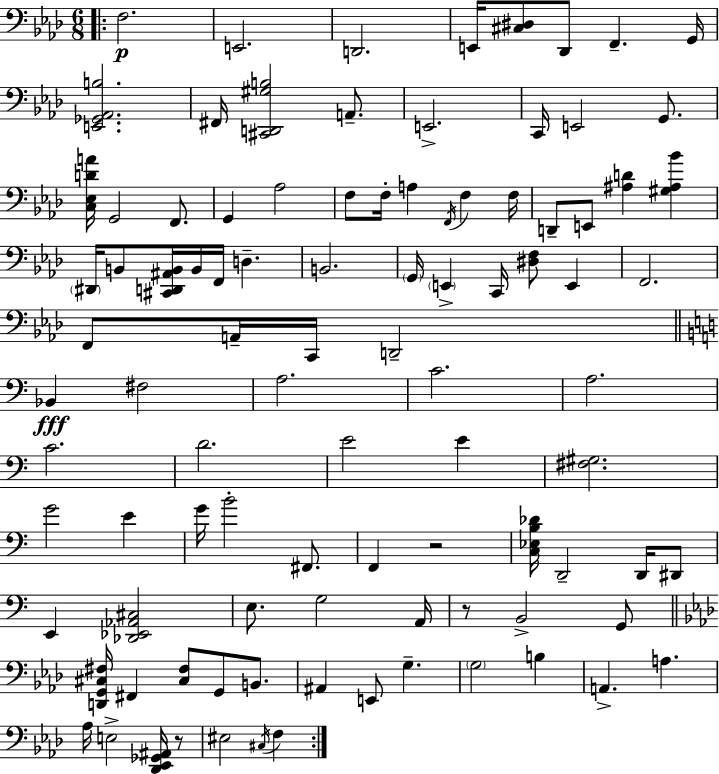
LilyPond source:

{
  \clef bass
  \numericTimeSignature
  \time 6/8
  \key f \minor
  \repeat volta 2 { \bar ".|:" f2.\p | e,2. | d,2. | e,16 <cis dis>8 des,8 f,4.-- g,16 | \break <e, ges, aes, b>2. | fis,16 <cis, d, gis b>2 a,8.-- | e,2.-> | c,16 e,2 g,8. | \break <c ees d' a'>16 g,2 f,8. | g,4 aes2 | f8 f16-. a4 \acciaccatura { f,16 } f4 f16 | d,8-- e,8 <ais d'>4 <gis ais bes'>4 | \break \parenthesize dis,16 b,8 <cis, d, ais, b,>16 b,16 f,16 d4.-- | b,2. | \parenthesize g,16 \parenthesize e,4-> c,16 <dis f>8 e,4 | f,2. | \break f,8 a,16-- c,16 d,2-- | \bar "||" \break \key c \major bes,4\fff fis2 | a2. | c'2. | a2. | \break c'2. | d'2. | e'2 e'4 | <fis gis>2. | \break g'2 e'4 | g'16 b'2-. fis,8. | f,4 r2 | <c ees b des'>16 d,2-- d,16 dis,8 | \break e,4 <des, ees, aes, cis>2 | e8. g2 a,16 | r8 b,2-> g,8 | \bar "||" \break \key f \minor <d, g, cis fis>16 fis,4 <cis fis>8 g,8 b,8. | ais,4 e,8 g4.-- | \parenthesize g2 b4 | a,4.-> a4. | \break aes16 e2-> <des, ees, ges, ais,>16 r8 | eis2 \acciaccatura { cis16 } f4 | }
}